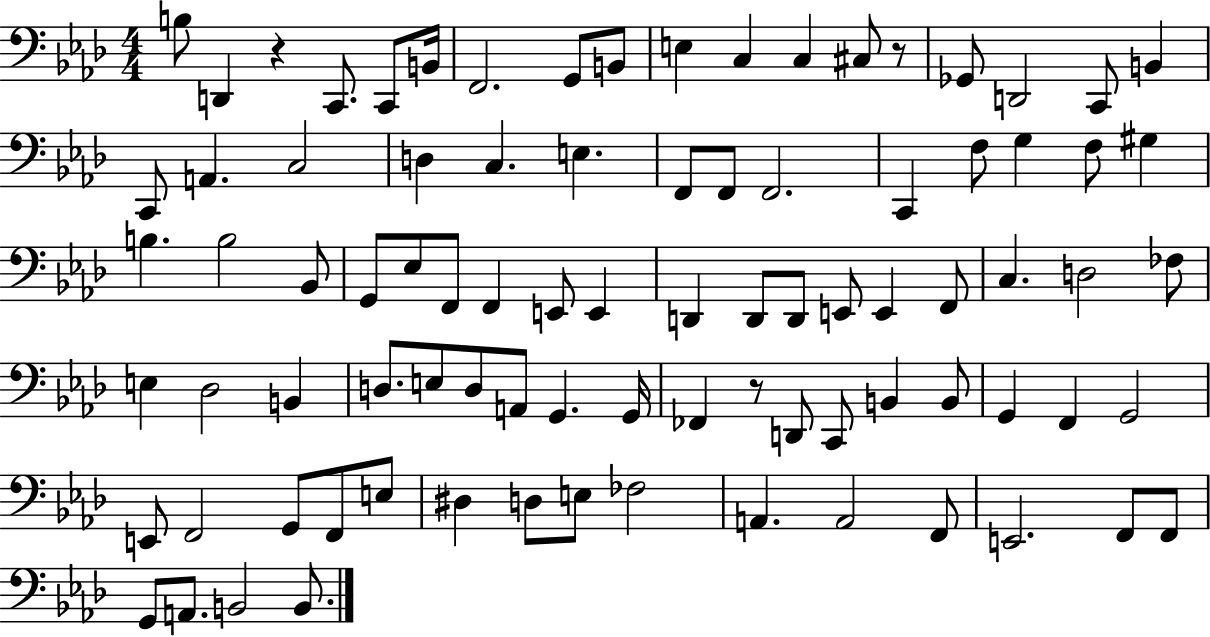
{
  \clef bass
  \numericTimeSignature
  \time 4/4
  \key aes \major
  b8 d,4 r4 c,8. c,8 b,16 | f,2. g,8 b,8 | e4 c4 c4 cis8 r8 | ges,8 d,2 c,8 b,4 | \break c,8 a,4. c2 | d4 c4. e4. | f,8 f,8 f,2. | c,4 f8 g4 f8 gis4 | \break b4. b2 bes,8 | g,8 ees8 f,8 f,4 e,8 e,4 | d,4 d,8 d,8 e,8 e,4 f,8 | c4. d2 fes8 | \break e4 des2 b,4 | d8. e8 d8 a,8 g,4. g,16 | fes,4 r8 d,8 c,8 b,4 b,8 | g,4 f,4 g,2 | \break e,8 f,2 g,8 f,8 e8 | dis4 d8 e8 fes2 | a,4. a,2 f,8 | e,2. f,8 f,8 | \break g,8 a,8. b,2 b,8. | \bar "|."
}